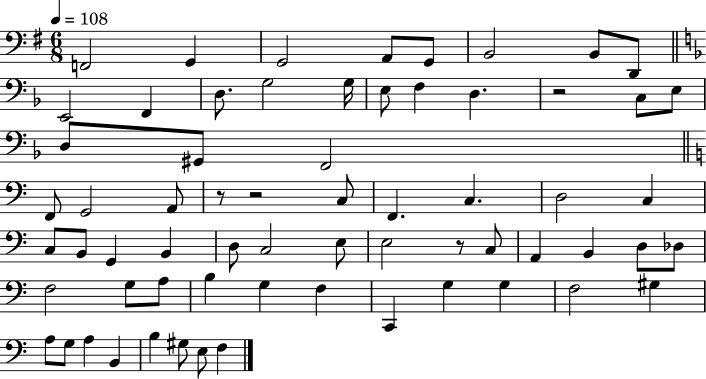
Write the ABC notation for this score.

X:1
T:
M:6/8
L:1/8
Q:1/4=108
K:G clef=bass
=F,,4 G,,2 | G,,4 A,, G,, | B,,4 B,, D,, ||
K:Dm clef=bass
E,,4 F,,2 | D,3/2 G,4 G,/2 | E, F,2 D,3 | z4 C, E, |
D, ^G,, F,,4 ||
K:C clef=bass
F,, G,,4 A,, | z z4 C, | F,,3 C,3 | D,4 C,2 |
C, B,, G,,2 B,,2 | D, C,4 E, | E,4 z C, | A,,2 B,,2 D, _D, |
F,4 G, A, | B,2 G,2 F,2 | C,,2 G,2 G,2 | F,4 ^G,2 |
A, G, A,2 B,,2 | B,2 ^G, E, F,2 |]